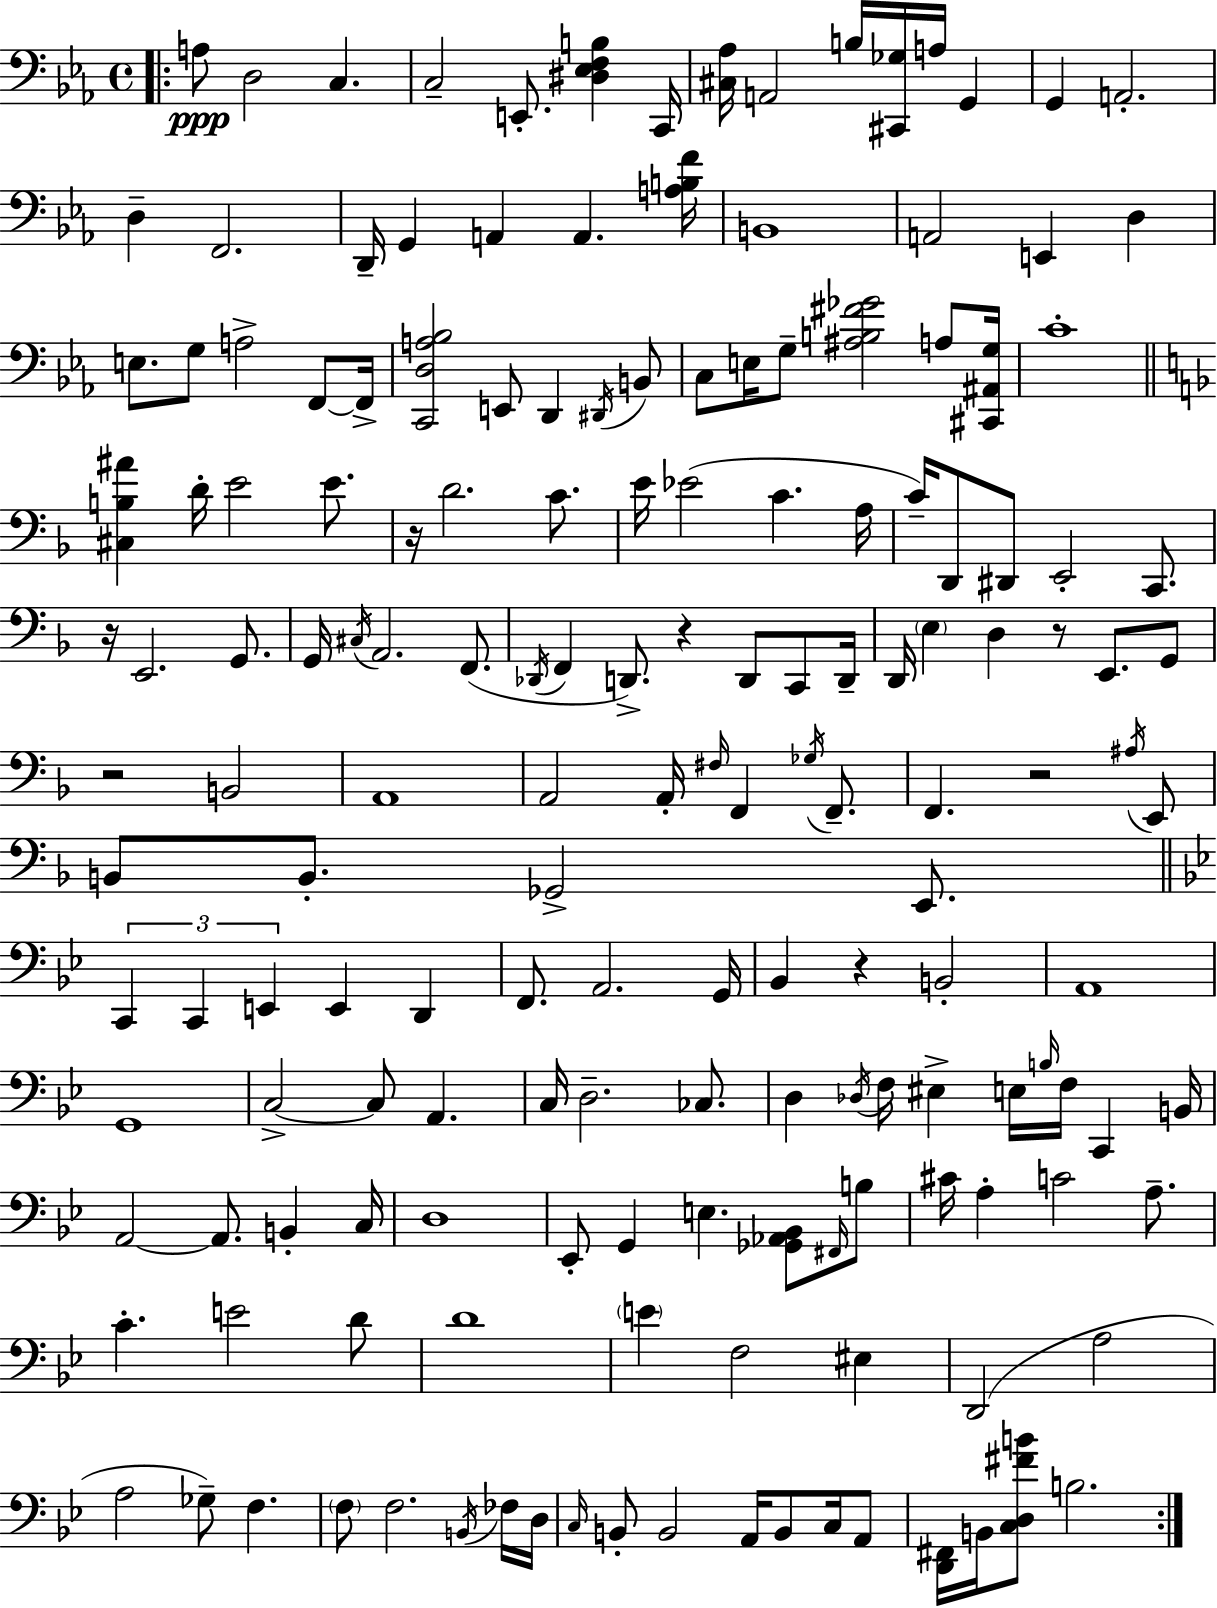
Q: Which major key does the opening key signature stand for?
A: Eb major